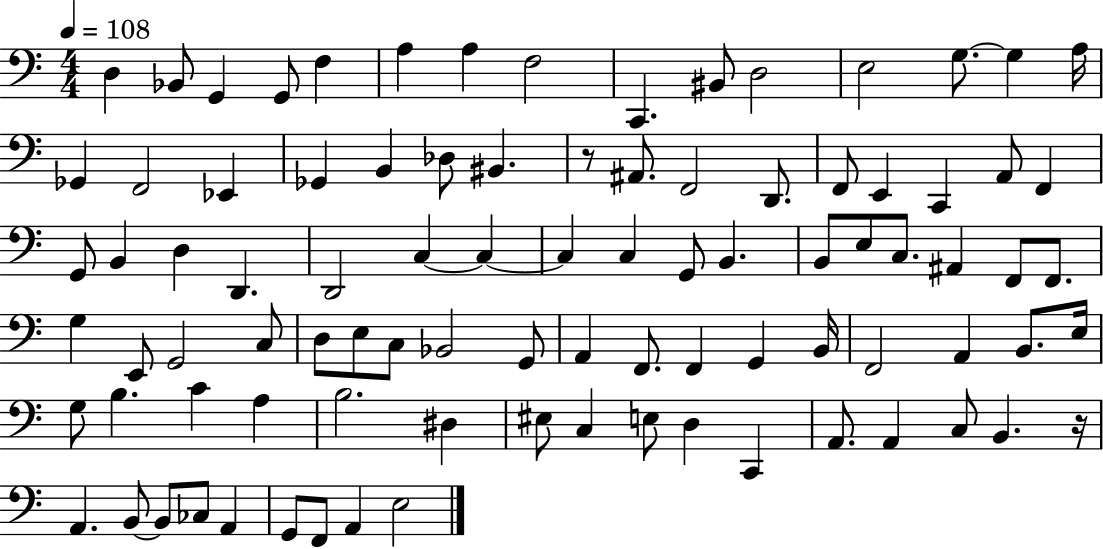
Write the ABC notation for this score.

X:1
T:
M:4/4
L:1/8
Q:1/4=108
K:C clef=bass
D,2 _B,, G,,2 G,, F,2 | A,2 A,2 F,4 | C,,3 ^B,, D,4 | E,4 G,3/2- G,2 A,/2 |
_G,,2 F,,4 _E,,2 | _G,,2 B,,2 _D, ^B,,3 | z ^A,,3/2 F,,4 D,,3/2 | F,, E,,2 C,,2 A,, F,,2 |
G,, B,,2 D,2 D,,3 | D,,4 C,2- C,2- | C,2 C,2 G,, B,,3 | B,, E, C,3/2 ^A,,2 F,, F,,3/2 |
G,2 E,, G,,4 C, | D, E, C, _B,,4 G,, | A,,2 F,,3/2 F,,2 G,,2 B,,/2 | F,,4 A,,2 B,,3/2 E,/2 |
G, B,3 C2 A,2 | B,6 ^D,2 | ^E, C,2 =E, D,2 C,,2 | A,,3/2 A,,2 C, B,,3 z/2 |
A,,3 B,,- B,, _C, A,,2 | G,, F,, A,,2 E,4 |]